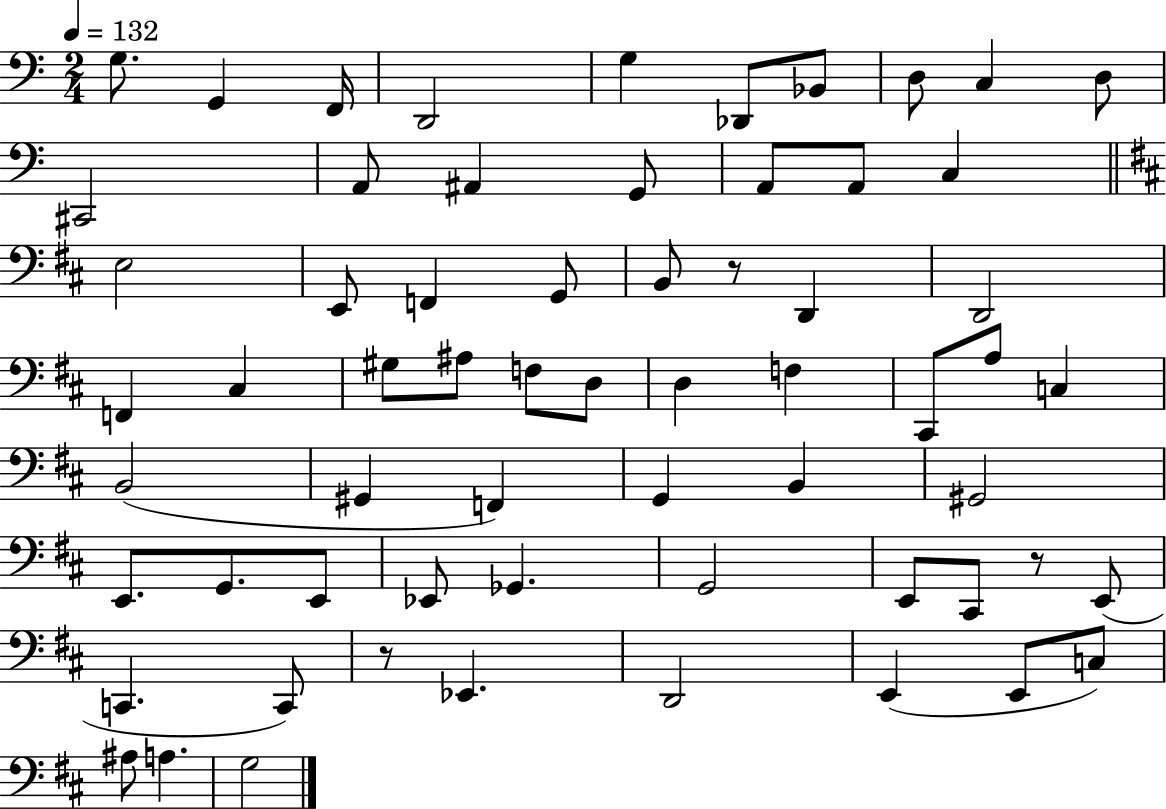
X:1
T:
M:2/4
L:1/8
Q:1/4=132
K:C clef=bass
G,3/2 G,,2 F,,/2 | D,,4 | G,2 _D,, _B,, | D, C,2 D, |
^C,,4 | A,, ^A,,2 G,, | A,, A,, C,2 ||
K:D clef=bass
E,4 | E,, =F,,2 G,, | B,, z D,,2 | D,,4 |
=F,,2 C,2 | ^G, ^A, =F, D, | D,2 =F,2 | C,, A, =C,2 |
(B,,4 | ^G,,2 =F,,2) | G,,2 B,,2 | ^G,,4 |
E,,3/2 G,,3/2 E,, | _E,, _G,,3 | G,,4 | E,, C,, z (E,, |
=C,,3 =C,,) | z _E,,3 | D,,4 | (E,,2 E,, =C,) |
^A, =A,3 | G,4 |]